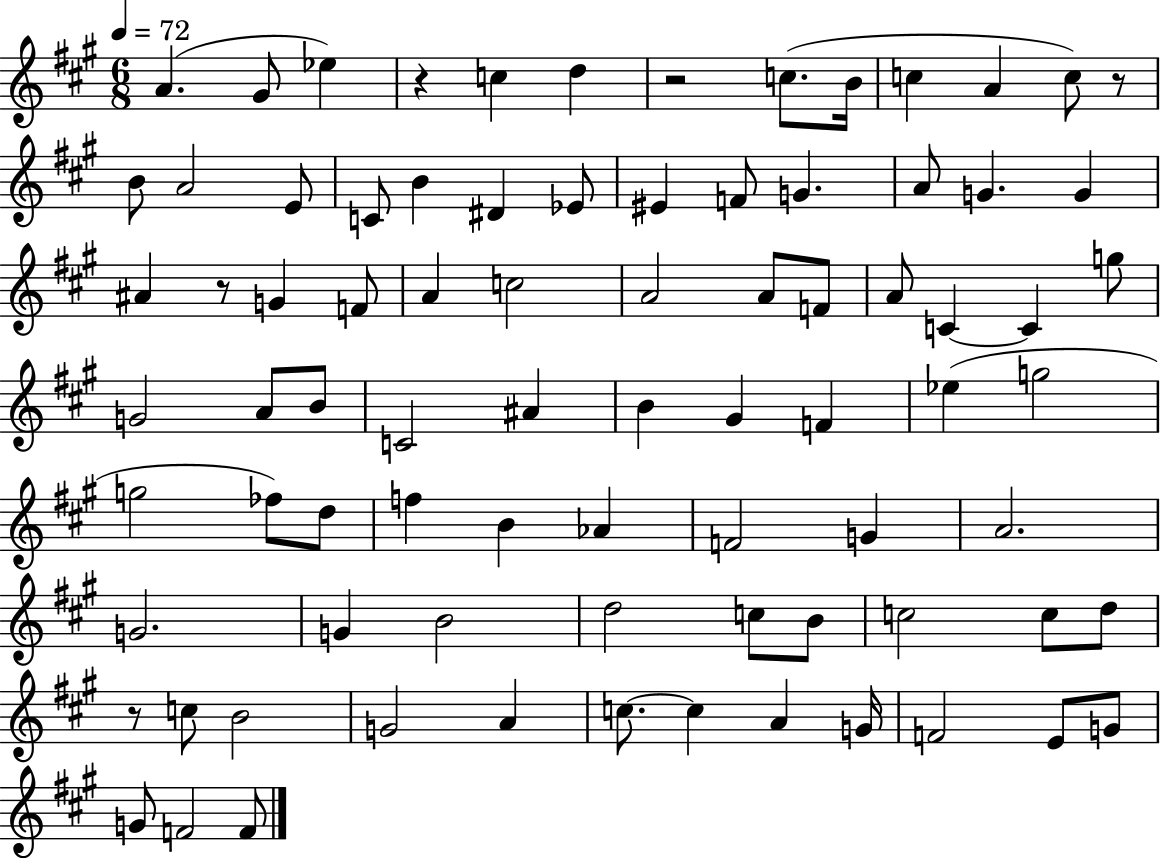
{
  \clef treble
  \numericTimeSignature
  \time 6/8
  \key a \major
  \tempo 4 = 72
  a'4.( gis'8 ees''4) | r4 c''4 d''4 | r2 c''8.( b'16 | c''4 a'4 c''8) r8 | \break b'8 a'2 e'8 | c'8 b'4 dis'4 ees'8 | eis'4 f'8 g'4. | a'8 g'4. g'4 | \break ais'4 r8 g'4 f'8 | a'4 c''2 | a'2 a'8 f'8 | a'8 c'4~ c'4 g''8 | \break g'2 a'8 b'8 | c'2 ais'4 | b'4 gis'4 f'4 | ees''4( g''2 | \break g''2 fes''8) d''8 | f''4 b'4 aes'4 | f'2 g'4 | a'2. | \break g'2. | g'4 b'2 | d''2 c''8 b'8 | c''2 c''8 d''8 | \break r8 c''8 b'2 | g'2 a'4 | c''8.~ c''4 a'4 g'16 | f'2 e'8 g'8 | \break g'8 f'2 f'8 | \bar "|."
}